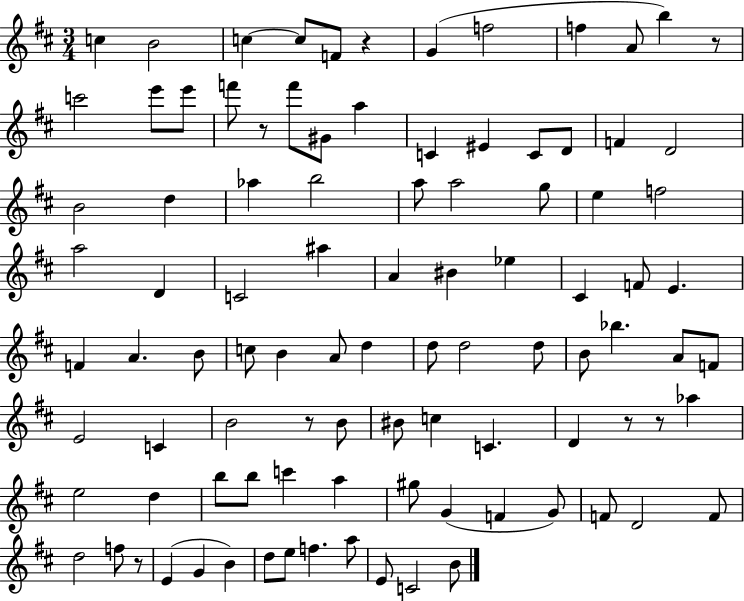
C5/q B4/h C5/q C5/e F4/e R/q G4/q F5/h F5/q A4/e B5/q R/e C6/h E6/e E6/e F6/e R/e F6/e G#4/e A5/q C4/q E#4/q C4/e D4/e F4/q D4/h B4/h D5/q Ab5/q B5/h A5/e A5/h G5/e E5/q F5/h A5/h D4/q C4/h A#5/q A4/q B#4/q Eb5/q C#4/q F4/e E4/q. F4/q A4/q. B4/e C5/e B4/q A4/e D5/q D5/e D5/h D5/e B4/e Bb5/q. A4/e F4/e E4/h C4/q B4/h R/e B4/e B#4/e C5/q C4/q. D4/q R/e R/e Ab5/q E5/h D5/q B5/e B5/e C6/q A5/q G#5/e G4/q F4/q G4/e F4/e D4/h F4/e D5/h F5/e R/e E4/q G4/q B4/q D5/e E5/e F5/q. A5/e E4/e C4/h B4/e